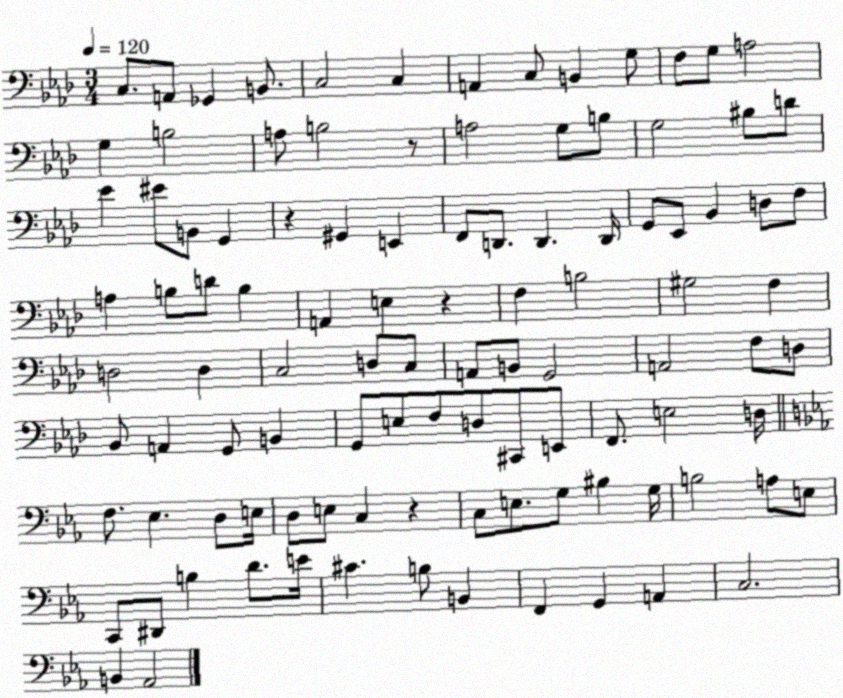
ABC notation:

X:1
T:
M:3/4
L:1/8
Q:1/4=120
K:Ab clef=bass
C,3/2 =A,, _G,,2 =B,,3/2 | C,4 C,2 | =A,,2 C, =B,,2 G, | F, G, =A,4 |
G,2 =B,4 | =A, =B,4 z | =A,4 G, =B, | G,4 ^B, =D |
E2 ^E =B,, G,,2 | z2 ^G,,2 =E,,2 | F,, =D,,3/2 =D,,3 =D,,/2 | G,, E,, B,,2 =D, F, |
=A,2 =B, =D =B,2 | =A,,2 =E,2 z2 | F,2 =B,4 | ^G,4 F,2 |
=D,4 =D,2 | C,4 =D, C, | =A,, =B,, G,,4 | =A,,4 F, =D, |
B,, =A,,2 G,, =B,,2 | G,, =E, F, =D, ^C,, =E,, | F,,3/2 =E,4 =D,/2 ||
K:Cm clef=bass
F,3/2 E,3 D, =E,/2 | D, =E, C,2 z2 | C, =E,3/2 G, ^B,2 G,/2 | =B,4 =A, =E, |
C,, ^D,, =B,2 =D3/2 =E/2 | ^C3 =B, =B,,2 | F,,2 G,,2 =A,,2 | C,6 |
=B,,2 A,,4 |]